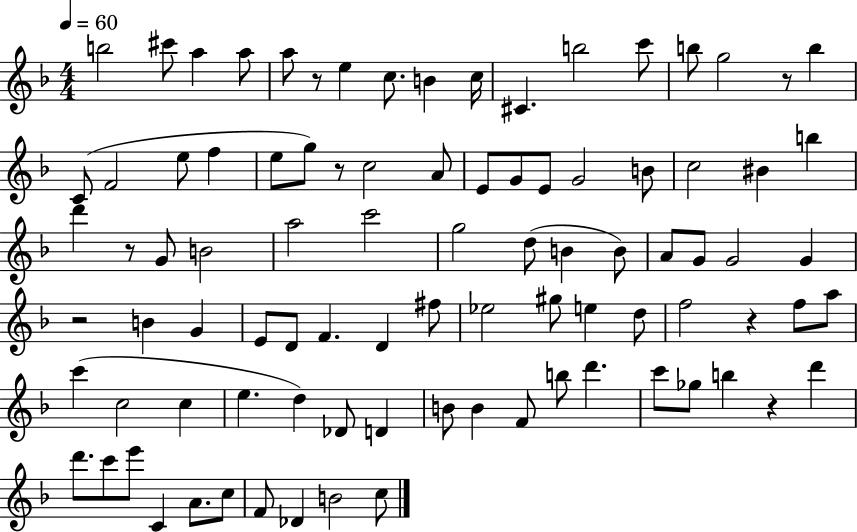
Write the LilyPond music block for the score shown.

{
  \clef treble
  \numericTimeSignature
  \time 4/4
  \key f \major
  \tempo 4 = 60
  b''2 cis'''8 a''4 a''8 | a''8 r8 e''4 c''8. b'4 c''16 | cis'4. b''2 c'''8 | b''8 g''2 r8 b''4 | \break c'8( f'2 e''8 f''4 | e''8 g''8) r8 c''2 a'8 | e'8 g'8 e'8 g'2 b'8 | c''2 bis'4 b''4 | \break d'''4 r8 g'8 b'2 | a''2 c'''2 | g''2 d''8( b'4 b'8) | a'8 g'8 g'2 g'4 | \break r2 b'4 g'4 | e'8 d'8 f'4. d'4 fis''8 | ees''2 gis''8 e''4 d''8 | f''2 r4 f''8 a''8 | \break c'''4( c''2 c''4 | e''4. d''4) des'8 d'4 | b'8 b'4 f'8 b''8 d'''4. | c'''8 ges''8 b''4 r4 d'''4 | \break d'''8. c'''8 e'''8 c'4 a'8. c''8 | f'8 des'4 b'2 c''8 | \bar "|."
}